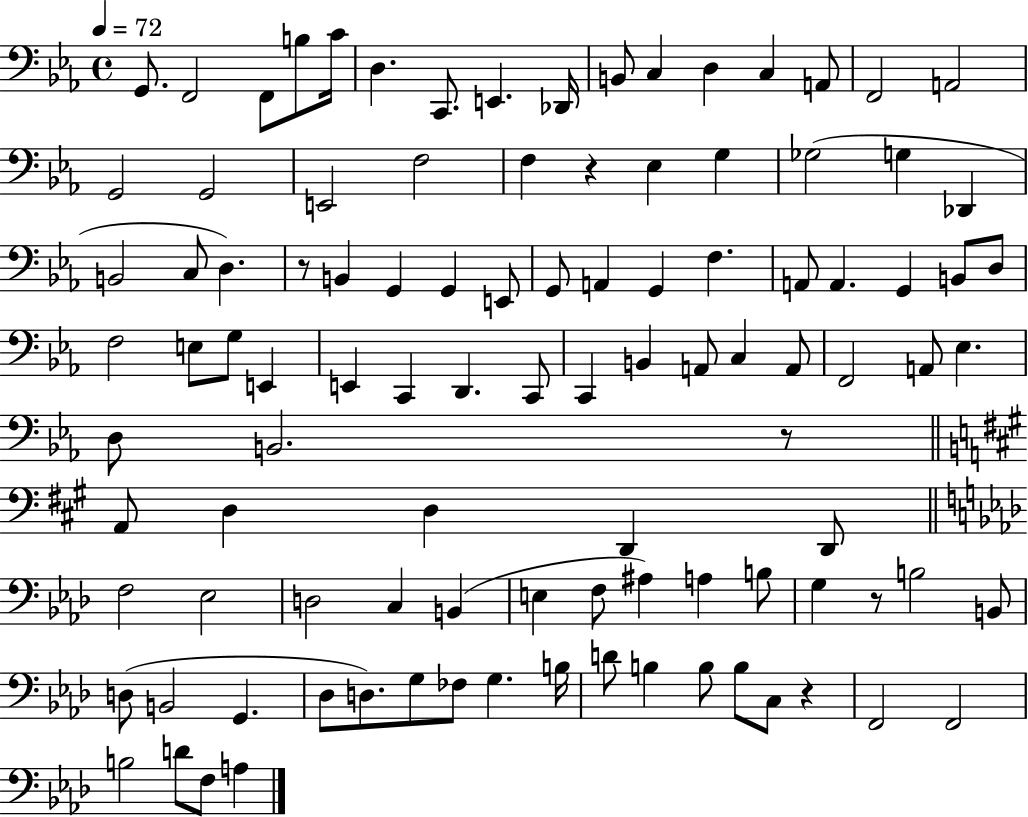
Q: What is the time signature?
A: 4/4